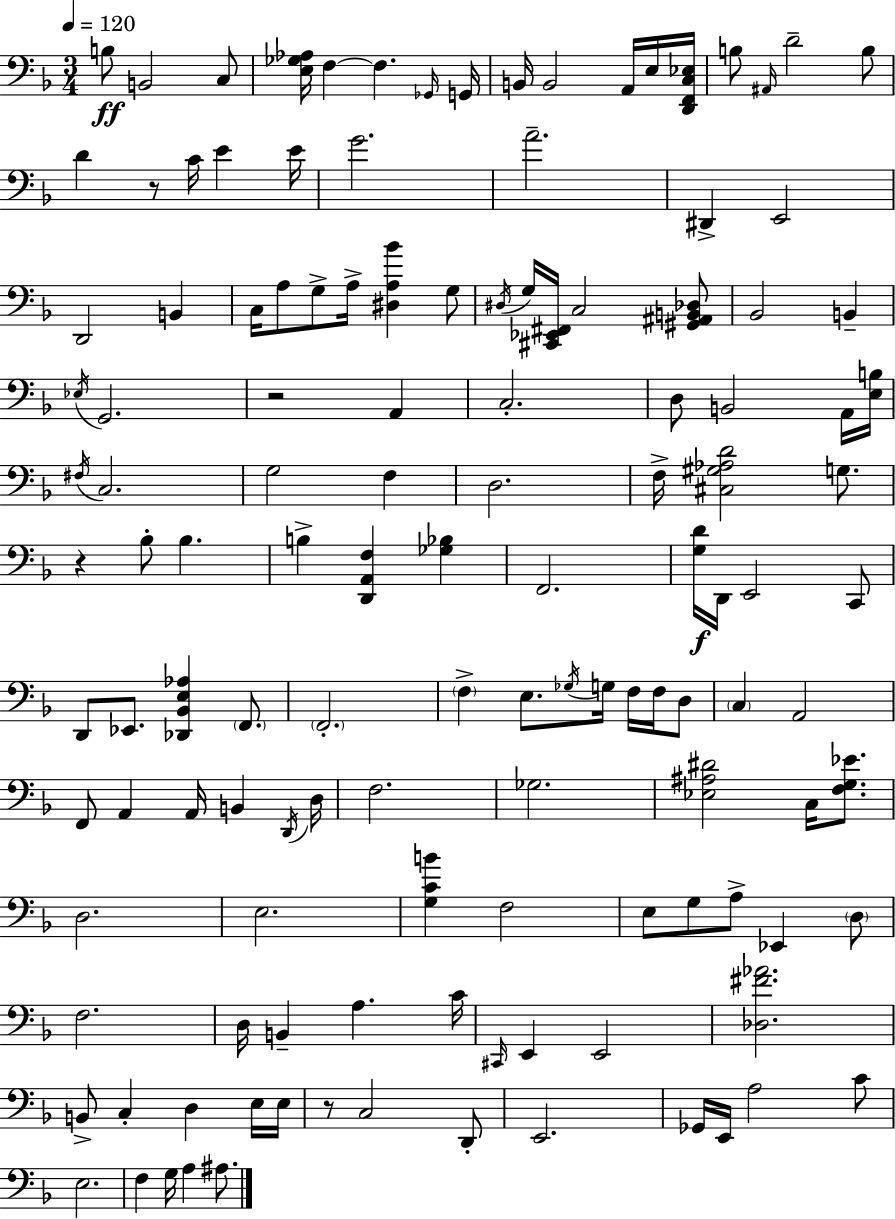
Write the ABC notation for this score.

X:1
T:
M:3/4
L:1/8
Q:1/4=120
K:Dm clef=bass
!ff!=B, =B,,4 C, | [E,_G,_A,]/2 F,2- F,3 {_G,,/2} =G,,/2 | =B,,/2 =B,,4 A,,/2 E,/2 [D,,F,,C,_E,]/2 | =B, {^A,,/2} !tenuto!D4 =B, |
D2 z C/2 E2 E/2 | G6 | !tenuto!A6 | !accent!^D,,2 E,,4 |
D,,4 =B,,2 | C,/2 A, !accent!G, !accent!A,/2 [^D,A,B]2 G, | {/^D,/2} G,/2 [^C,,_E,,^F,,]/2 =C,4 [^G,,^A,,=B,,_D,] | B,,4 !tenuto!=B,,2 |
{/_E,/2} G,,6 | z4 A,,2 | .C,6 | D, =B,,4 A,,/2 [E,=B,]/2 |
{/^F,/2} C,6 | G,4 F,2 | D,6 | !accent!F,/2 [^C,^G,_A,D]4 =G,3/2 |
z2 .B, B,3 | !accent!=B,2 [D,,A,,F,]2 [_G,_B,]2 | F,,6 | !f![G,D]/2 D,,/2 E,,4 C,, |
D,, _E,,3/2 [_D,,B,,=E,_A,]2 F,,3/2 | .F,,6 | !accent!F,2 E,3/2 {/_G,/2} =G,/2 F,/2 F,/2 D, | C,2 A,,4 |
F,, A,,2 A,,/2 =B,,2 {/D,,/2} D,/2 | F,6 | _G,6 | [_E,^A,^D]4 C,/2 [F,G,_E]3/2 |
D,6 | E,6 | [G,C=B]2 F,4 | E, G, !accent!A, _E,,2 D, |
F,6 | D,/2 !tenuto!=B,,2 A,3 C/2 | {^C,,/2} E,,2 E,,4 | [_D,^F_A]6 |
!accent!=B,, .C,2 D,2 E,/2 E,/2 | z C,4 .D,, | E,,6 | _G,,/2 E,,/2 A,4 C |
E,6 | F,2 G,/2 A,2 ^A,3/2 |]